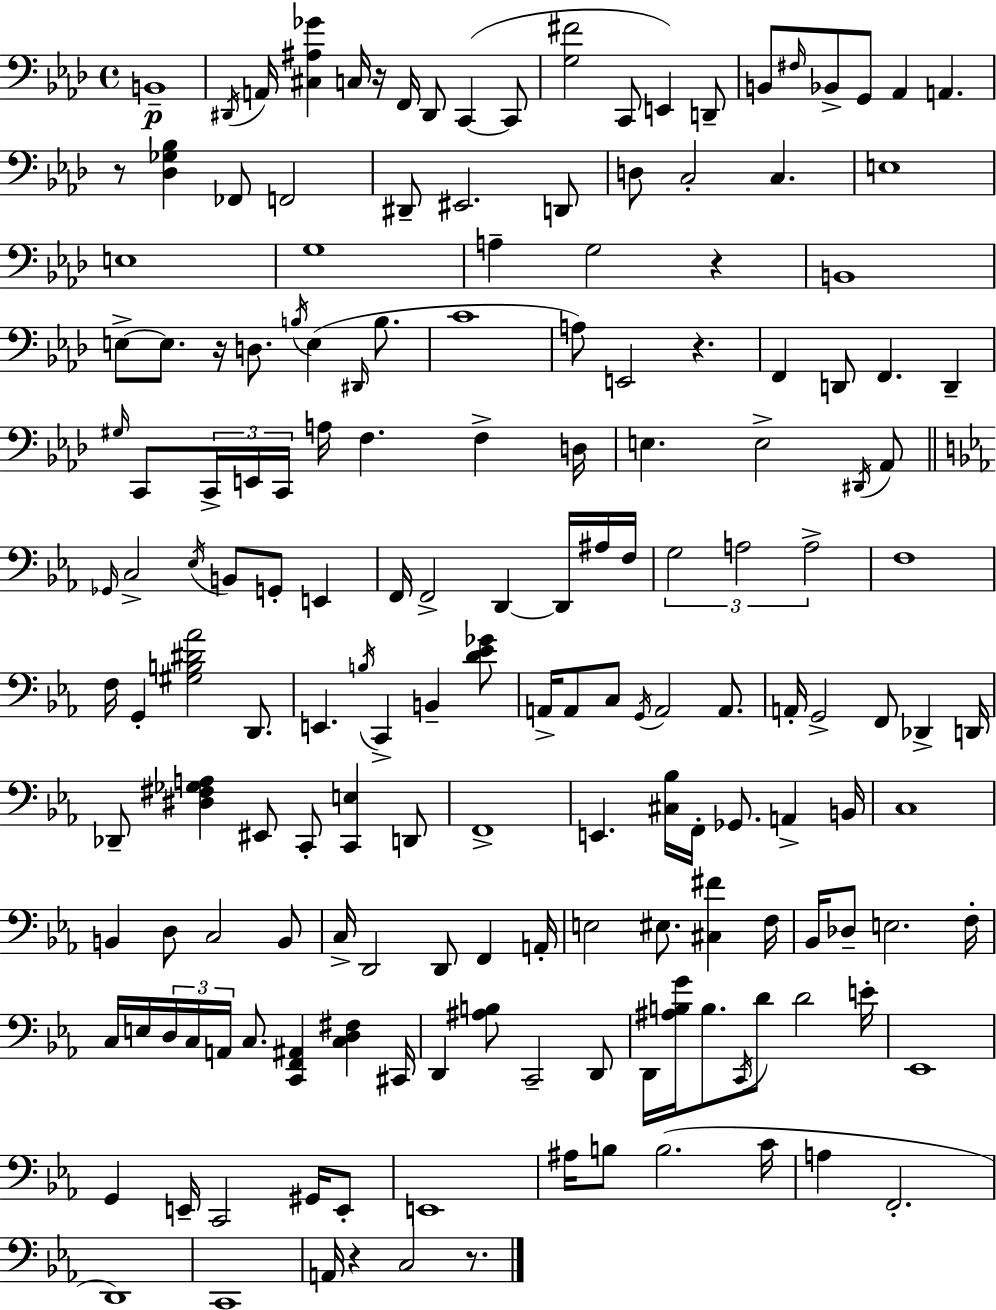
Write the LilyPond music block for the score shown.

{
  \clef bass
  \time 4/4
  \defaultTimeSignature
  \key aes \major
  b,1--\p | \acciaccatura { dis,16 } a,16 <cis ais ges'>4 c16 r16 f,16 dis,8 c,4~( c,8 | <g fis'>2 c,8 e,4) d,8-- | b,8 \grace { fis16 } bes,8-> g,8 aes,4 a,4. | \break r8 <des ges bes>4 fes,8 f,2 | dis,8-- eis,2. d,8 | d8 c2-. c4. | e1 | \break e1 | g1 | a4-- g2 r4 | b,1 | \break e8->~ e8. r16 d8. \acciaccatura { b16 } e4( \grace { dis,16 } b8. | c'1 | a8) e,2 r4. | f,4 d,8 f,4. d,4-- | \break \grace { gis16 } c,8 \tuplet 3/2 { c,16-> e,16 c,16 } a16 f4. f4-> d16 | e4. e2-> \acciaccatura { dis,16 } aes,8 | \bar "||" \break \key ees \major \grace { ges,16 } c2-> \acciaccatura { ees16 } b,8 g,8-. e,4 | f,16 f,2-> d,4~ d,16 ais16 f16 | \tuplet 3/2 { g2 a2 a2-> } | f1 | \break f16 g,4-. <gis b dis' aes'>2 d,8. | e,4. \acciaccatura { b16 } c,4-> b,4-- <d' ees' ges'>8 | a,16-> a,8 c8 \acciaccatura { g,16 } a,2 a,8. | a,16-. g,2-> f,8 des,4-> d,16 | \break des,8-- <dis fis ges a>4 eis,8 c,8-. <c, e>4 d,8 | f,1-> | e,4. <cis bes>16 f,16-. ges,8. a,4-> b,16 | c1 | \break b,4 d8 c2 b,8 | c16-> d,2 d,8 f,4 a,16-. | e2 eis8. <cis fis'>4 f16 | bes,16 des8-- e2. f16-. | \break c16 e16 \tuplet 3/2 { d16 c16 a,16 } c8. <c, f, ais,>4 <c d fis>4 cis,16 | d,4 <ais b>8 c,2-- d,8 | d,16 <ais b g'>16 b8. \acciaccatura { c,16 } d'8 d'2 e'16-. | ees,1 | \break g,4 e,16-- c,2 gis,16 e,8-. | e,1 | ais16 b8 b2.( c'16 | a4 f,2.-. | \break d,1) | c,1 | a,16 r4 c2 r8. | \bar "|."
}